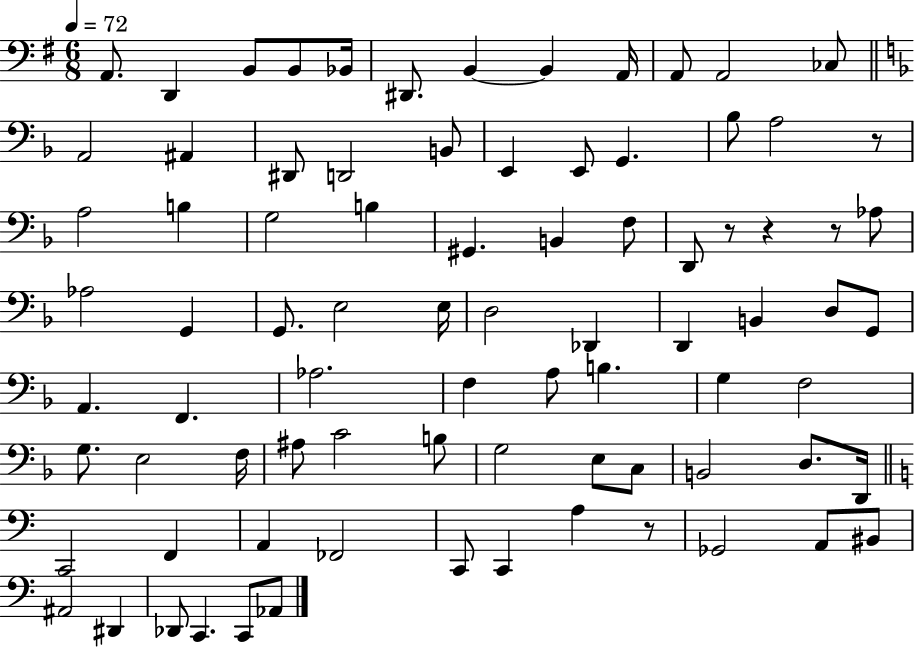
A2/e. D2/q B2/e B2/e Bb2/s D#2/e. B2/q B2/q A2/s A2/e A2/h Cb3/e A2/h A#2/q D#2/e D2/h B2/e E2/q E2/e G2/q. Bb3/e A3/h R/e A3/h B3/q G3/h B3/q G#2/q. B2/q F3/e D2/e R/e R/q R/e Ab3/e Ab3/h G2/q G2/e. E3/h E3/s D3/h Db2/q D2/q B2/q D3/e G2/e A2/q. F2/q. Ab3/h. F3/q A3/e B3/q. G3/q F3/h G3/e. E3/h F3/s A#3/e C4/h B3/e G3/h E3/e C3/e B2/h D3/e. D2/s C2/h F2/q A2/q Fb2/h C2/e C2/q A3/q R/e Gb2/h A2/e B#2/e A#2/h D#2/q Db2/e C2/q. C2/e Ab2/e